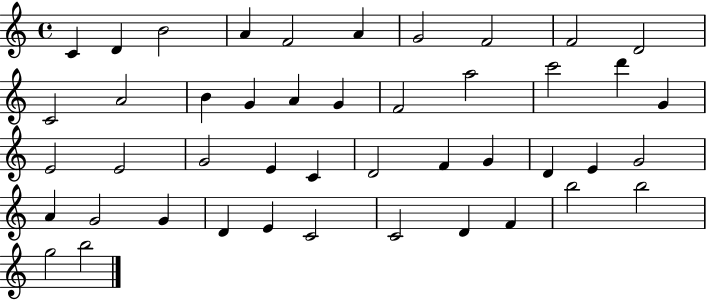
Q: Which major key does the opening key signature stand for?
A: C major